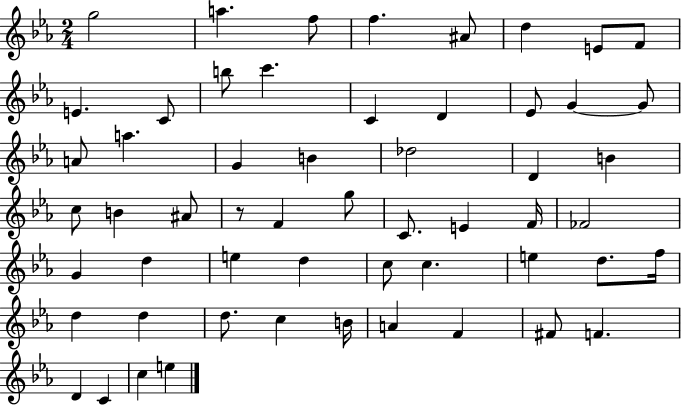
{
  \clef treble
  \numericTimeSignature
  \time 2/4
  \key ees \major
  g''2 | a''4. f''8 | f''4. ais'8 | d''4 e'8 f'8 | \break e'4. c'8 | b''8 c'''4. | c'4 d'4 | ees'8 g'4~ g'8 | \break a'8 a''4. | g'4 b'4 | des''2 | d'4 b'4 | \break c''8 b'4 ais'8 | r8 f'4 g''8 | c'8. e'4 f'16 | fes'2 | \break g'4 d''4 | e''4 d''4 | c''8 c''4. | e''4 d''8. f''16 | \break d''4 d''4 | d''8. c''4 b'16 | a'4 f'4 | fis'8 f'4. | \break d'4 c'4 | c''4 e''4 | \bar "|."
}